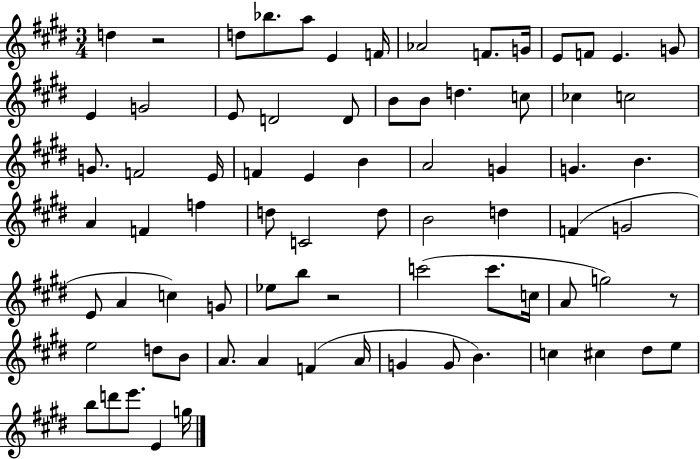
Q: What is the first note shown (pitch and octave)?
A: D5